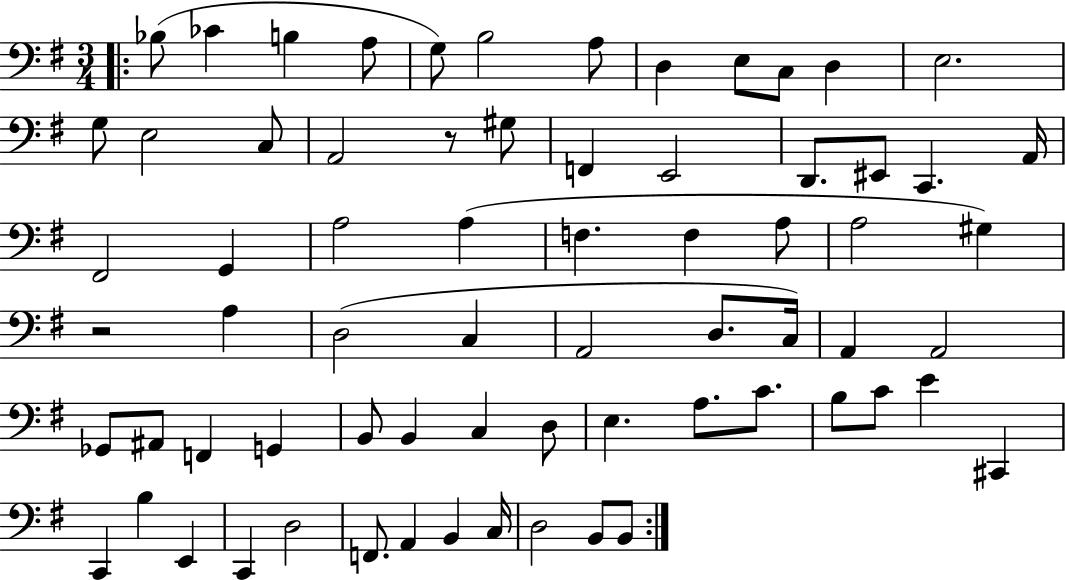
Bb3/e Cb4/q B3/q A3/e G3/e B3/h A3/e D3/q E3/e C3/e D3/q E3/h. G3/e E3/h C3/e A2/h R/e G#3/e F2/q E2/h D2/e. E#2/e C2/q. A2/s F#2/h G2/q A3/h A3/q F3/q. F3/q A3/e A3/h G#3/q R/h A3/q D3/h C3/q A2/h D3/e. C3/s A2/q A2/h Gb2/e A#2/e F2/q G2/q B2/e B2/q C3/q D3/e E3/q. A3/e. C4/e. B3/e C4/e E4/q C#2/q C2/q B3/q E2/q C2/q D3/h F2/e. A2/q B2/q C3/s D3/h B2/e B2/e